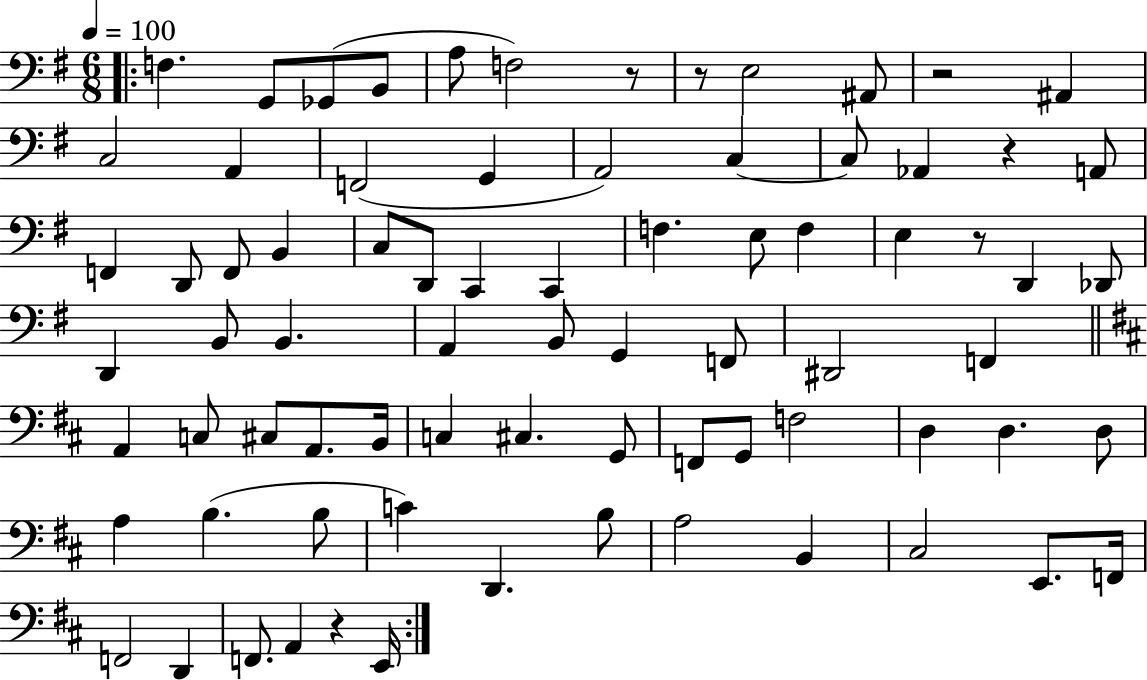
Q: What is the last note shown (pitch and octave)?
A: E2